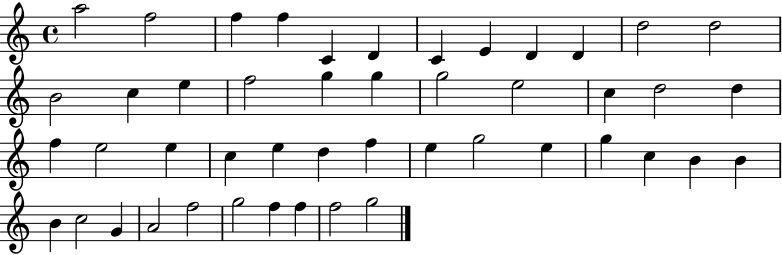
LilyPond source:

{
  \clef treble
  \time 4/4
  \defaultTimeSignature
  \key c \major
  a''2 f''2 | f''4 f''4 c'4 d'4 | c'4 e'4 d'4 d'4 | d''2 d''2 | \break b'2 c''4 e''4 | f''2 g''4 g''4 | g''2 e''2 | c''4 d''2 d''4 | \break f''4 e''2 e''4 | c''4 e''4 d''4 f''4 | e''4 g''2 e''4 | g''4 c''4 b'4 b'4 | \break b'4 c''2 g'4 | a'2 f''2 | g''2 f''4 f''4 | f''2 g''2 | \break \bar "|."
}